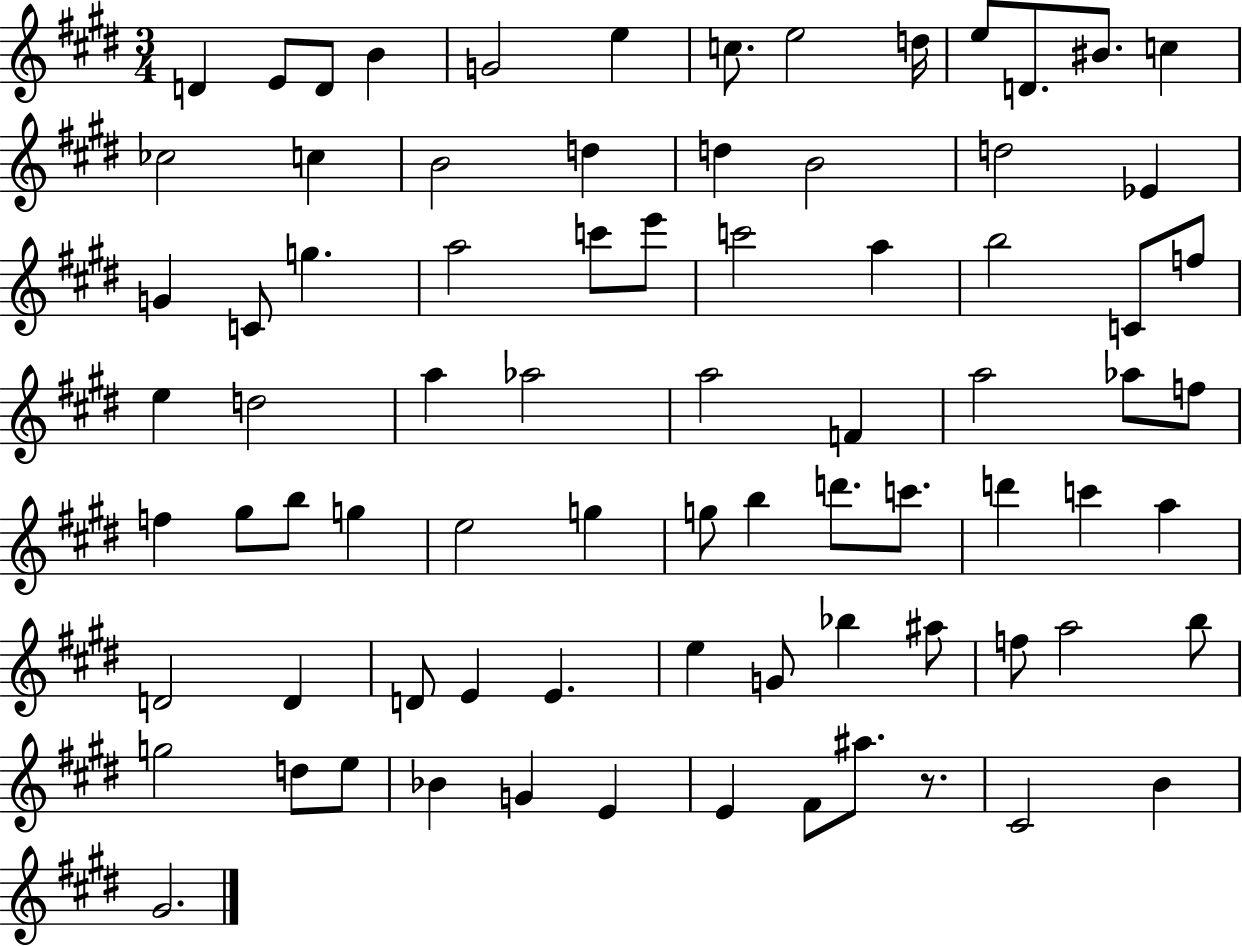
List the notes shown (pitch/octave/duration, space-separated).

D4/q E4/e D4/e B4/q G4/h E5/q C5/e. E5/h D5/s E5/e D4/e. B#4/e. C5/q Cb5/h C5/q B4/h D5/q D5/q B4/h D5/h Eb4/q G4/q C4/e G5/q. A5/h C6/e E6/e C6/h A5/q B5/h C4/e F5/e E5/q D5/h A5/q Ab5/h A5/h F4/q A5/h Ab5/e F5/e F5/q G#5/e B5/e G5/q E5/h G5/q G5/e B5/q D6/e. C6/e. D6/q C6/q A5/q D4/h D4/q D4/e E4/q E4/q. E5/q G4/e Bb5/q A#5/e F5/e A5/h B5/e G5/h D5/e E5/e Bb4/q G4/q E4/q E4/q F#4/e A#5/e. R/e. C#4/h B4/q G#4/h.